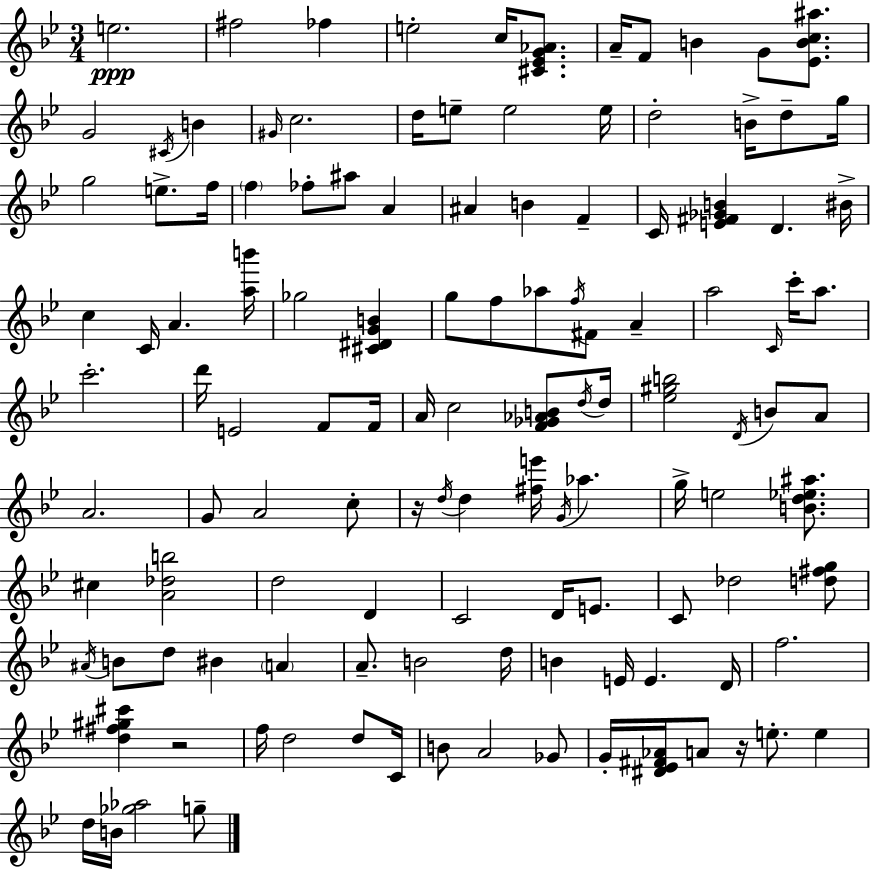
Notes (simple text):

E5/h. F#5/h Fb5/q E5/h C5/s [C#4,Eb4,G4,Ab4]/e. A4/s F4/e B4/q G4/e [Eb4,B4,C5,A#5]/e. G4/h {C#4/s} B4/q {G#4/s} C5/h. D5/s E5/e E5/h E5/s D5/h B4/s D5/e G5/s G5/h E5/e. F5/s F5/q Fb5/e A#5/e A4/q A#4/q B4/q F4/q C4/s [E4,F#4,Gb4,B4]/q D4/q. B#4/s C5/q C4/s A4/q. [A5,B6]/s Gb5/h [C#4,D#4,G4,B4]/q G5/e F5/e Ab5/e {F5/s} F#4/e A4/q A5/h {C4/s} C6/s A5/e. C6/h. D6/s E4/h F4/e F4/s A4/s C5/h [F4,Gb4,Ab4,B4]/e {D5/s} D5/s [Eb5,G#5,B5]/h {D4/s} B4/e A4/e A4/h. G4/e A4/h C5/e R/s {D5/s} D5/q [F#5,E6]/s {G4/s} Ab5/q. G5/s E5/h [B4,D5,Eb5,A#5]/e. C#5/q [A4,Db5,B5]/h D5/h D4/q C4/h D4/s E4/e. C4/e Db5/h [D5,F#5,G5]/e {A#4/s} B4/e D5/e B#4/q A4/q A4/e. B4/h D5/s B4/q E4/s E4/q. D4/s F5/h. [D5,F#5,G#5,C#6]/q R/h F5/s D5/h D5/e C4/s B4/e A4/h Gb4/e G4/s [D#4,Eb4,F#4,Ab4]/s A4/e R/s E5/e. E5/q D5/s B4/s [Gb5,Ab5]/h G5/e